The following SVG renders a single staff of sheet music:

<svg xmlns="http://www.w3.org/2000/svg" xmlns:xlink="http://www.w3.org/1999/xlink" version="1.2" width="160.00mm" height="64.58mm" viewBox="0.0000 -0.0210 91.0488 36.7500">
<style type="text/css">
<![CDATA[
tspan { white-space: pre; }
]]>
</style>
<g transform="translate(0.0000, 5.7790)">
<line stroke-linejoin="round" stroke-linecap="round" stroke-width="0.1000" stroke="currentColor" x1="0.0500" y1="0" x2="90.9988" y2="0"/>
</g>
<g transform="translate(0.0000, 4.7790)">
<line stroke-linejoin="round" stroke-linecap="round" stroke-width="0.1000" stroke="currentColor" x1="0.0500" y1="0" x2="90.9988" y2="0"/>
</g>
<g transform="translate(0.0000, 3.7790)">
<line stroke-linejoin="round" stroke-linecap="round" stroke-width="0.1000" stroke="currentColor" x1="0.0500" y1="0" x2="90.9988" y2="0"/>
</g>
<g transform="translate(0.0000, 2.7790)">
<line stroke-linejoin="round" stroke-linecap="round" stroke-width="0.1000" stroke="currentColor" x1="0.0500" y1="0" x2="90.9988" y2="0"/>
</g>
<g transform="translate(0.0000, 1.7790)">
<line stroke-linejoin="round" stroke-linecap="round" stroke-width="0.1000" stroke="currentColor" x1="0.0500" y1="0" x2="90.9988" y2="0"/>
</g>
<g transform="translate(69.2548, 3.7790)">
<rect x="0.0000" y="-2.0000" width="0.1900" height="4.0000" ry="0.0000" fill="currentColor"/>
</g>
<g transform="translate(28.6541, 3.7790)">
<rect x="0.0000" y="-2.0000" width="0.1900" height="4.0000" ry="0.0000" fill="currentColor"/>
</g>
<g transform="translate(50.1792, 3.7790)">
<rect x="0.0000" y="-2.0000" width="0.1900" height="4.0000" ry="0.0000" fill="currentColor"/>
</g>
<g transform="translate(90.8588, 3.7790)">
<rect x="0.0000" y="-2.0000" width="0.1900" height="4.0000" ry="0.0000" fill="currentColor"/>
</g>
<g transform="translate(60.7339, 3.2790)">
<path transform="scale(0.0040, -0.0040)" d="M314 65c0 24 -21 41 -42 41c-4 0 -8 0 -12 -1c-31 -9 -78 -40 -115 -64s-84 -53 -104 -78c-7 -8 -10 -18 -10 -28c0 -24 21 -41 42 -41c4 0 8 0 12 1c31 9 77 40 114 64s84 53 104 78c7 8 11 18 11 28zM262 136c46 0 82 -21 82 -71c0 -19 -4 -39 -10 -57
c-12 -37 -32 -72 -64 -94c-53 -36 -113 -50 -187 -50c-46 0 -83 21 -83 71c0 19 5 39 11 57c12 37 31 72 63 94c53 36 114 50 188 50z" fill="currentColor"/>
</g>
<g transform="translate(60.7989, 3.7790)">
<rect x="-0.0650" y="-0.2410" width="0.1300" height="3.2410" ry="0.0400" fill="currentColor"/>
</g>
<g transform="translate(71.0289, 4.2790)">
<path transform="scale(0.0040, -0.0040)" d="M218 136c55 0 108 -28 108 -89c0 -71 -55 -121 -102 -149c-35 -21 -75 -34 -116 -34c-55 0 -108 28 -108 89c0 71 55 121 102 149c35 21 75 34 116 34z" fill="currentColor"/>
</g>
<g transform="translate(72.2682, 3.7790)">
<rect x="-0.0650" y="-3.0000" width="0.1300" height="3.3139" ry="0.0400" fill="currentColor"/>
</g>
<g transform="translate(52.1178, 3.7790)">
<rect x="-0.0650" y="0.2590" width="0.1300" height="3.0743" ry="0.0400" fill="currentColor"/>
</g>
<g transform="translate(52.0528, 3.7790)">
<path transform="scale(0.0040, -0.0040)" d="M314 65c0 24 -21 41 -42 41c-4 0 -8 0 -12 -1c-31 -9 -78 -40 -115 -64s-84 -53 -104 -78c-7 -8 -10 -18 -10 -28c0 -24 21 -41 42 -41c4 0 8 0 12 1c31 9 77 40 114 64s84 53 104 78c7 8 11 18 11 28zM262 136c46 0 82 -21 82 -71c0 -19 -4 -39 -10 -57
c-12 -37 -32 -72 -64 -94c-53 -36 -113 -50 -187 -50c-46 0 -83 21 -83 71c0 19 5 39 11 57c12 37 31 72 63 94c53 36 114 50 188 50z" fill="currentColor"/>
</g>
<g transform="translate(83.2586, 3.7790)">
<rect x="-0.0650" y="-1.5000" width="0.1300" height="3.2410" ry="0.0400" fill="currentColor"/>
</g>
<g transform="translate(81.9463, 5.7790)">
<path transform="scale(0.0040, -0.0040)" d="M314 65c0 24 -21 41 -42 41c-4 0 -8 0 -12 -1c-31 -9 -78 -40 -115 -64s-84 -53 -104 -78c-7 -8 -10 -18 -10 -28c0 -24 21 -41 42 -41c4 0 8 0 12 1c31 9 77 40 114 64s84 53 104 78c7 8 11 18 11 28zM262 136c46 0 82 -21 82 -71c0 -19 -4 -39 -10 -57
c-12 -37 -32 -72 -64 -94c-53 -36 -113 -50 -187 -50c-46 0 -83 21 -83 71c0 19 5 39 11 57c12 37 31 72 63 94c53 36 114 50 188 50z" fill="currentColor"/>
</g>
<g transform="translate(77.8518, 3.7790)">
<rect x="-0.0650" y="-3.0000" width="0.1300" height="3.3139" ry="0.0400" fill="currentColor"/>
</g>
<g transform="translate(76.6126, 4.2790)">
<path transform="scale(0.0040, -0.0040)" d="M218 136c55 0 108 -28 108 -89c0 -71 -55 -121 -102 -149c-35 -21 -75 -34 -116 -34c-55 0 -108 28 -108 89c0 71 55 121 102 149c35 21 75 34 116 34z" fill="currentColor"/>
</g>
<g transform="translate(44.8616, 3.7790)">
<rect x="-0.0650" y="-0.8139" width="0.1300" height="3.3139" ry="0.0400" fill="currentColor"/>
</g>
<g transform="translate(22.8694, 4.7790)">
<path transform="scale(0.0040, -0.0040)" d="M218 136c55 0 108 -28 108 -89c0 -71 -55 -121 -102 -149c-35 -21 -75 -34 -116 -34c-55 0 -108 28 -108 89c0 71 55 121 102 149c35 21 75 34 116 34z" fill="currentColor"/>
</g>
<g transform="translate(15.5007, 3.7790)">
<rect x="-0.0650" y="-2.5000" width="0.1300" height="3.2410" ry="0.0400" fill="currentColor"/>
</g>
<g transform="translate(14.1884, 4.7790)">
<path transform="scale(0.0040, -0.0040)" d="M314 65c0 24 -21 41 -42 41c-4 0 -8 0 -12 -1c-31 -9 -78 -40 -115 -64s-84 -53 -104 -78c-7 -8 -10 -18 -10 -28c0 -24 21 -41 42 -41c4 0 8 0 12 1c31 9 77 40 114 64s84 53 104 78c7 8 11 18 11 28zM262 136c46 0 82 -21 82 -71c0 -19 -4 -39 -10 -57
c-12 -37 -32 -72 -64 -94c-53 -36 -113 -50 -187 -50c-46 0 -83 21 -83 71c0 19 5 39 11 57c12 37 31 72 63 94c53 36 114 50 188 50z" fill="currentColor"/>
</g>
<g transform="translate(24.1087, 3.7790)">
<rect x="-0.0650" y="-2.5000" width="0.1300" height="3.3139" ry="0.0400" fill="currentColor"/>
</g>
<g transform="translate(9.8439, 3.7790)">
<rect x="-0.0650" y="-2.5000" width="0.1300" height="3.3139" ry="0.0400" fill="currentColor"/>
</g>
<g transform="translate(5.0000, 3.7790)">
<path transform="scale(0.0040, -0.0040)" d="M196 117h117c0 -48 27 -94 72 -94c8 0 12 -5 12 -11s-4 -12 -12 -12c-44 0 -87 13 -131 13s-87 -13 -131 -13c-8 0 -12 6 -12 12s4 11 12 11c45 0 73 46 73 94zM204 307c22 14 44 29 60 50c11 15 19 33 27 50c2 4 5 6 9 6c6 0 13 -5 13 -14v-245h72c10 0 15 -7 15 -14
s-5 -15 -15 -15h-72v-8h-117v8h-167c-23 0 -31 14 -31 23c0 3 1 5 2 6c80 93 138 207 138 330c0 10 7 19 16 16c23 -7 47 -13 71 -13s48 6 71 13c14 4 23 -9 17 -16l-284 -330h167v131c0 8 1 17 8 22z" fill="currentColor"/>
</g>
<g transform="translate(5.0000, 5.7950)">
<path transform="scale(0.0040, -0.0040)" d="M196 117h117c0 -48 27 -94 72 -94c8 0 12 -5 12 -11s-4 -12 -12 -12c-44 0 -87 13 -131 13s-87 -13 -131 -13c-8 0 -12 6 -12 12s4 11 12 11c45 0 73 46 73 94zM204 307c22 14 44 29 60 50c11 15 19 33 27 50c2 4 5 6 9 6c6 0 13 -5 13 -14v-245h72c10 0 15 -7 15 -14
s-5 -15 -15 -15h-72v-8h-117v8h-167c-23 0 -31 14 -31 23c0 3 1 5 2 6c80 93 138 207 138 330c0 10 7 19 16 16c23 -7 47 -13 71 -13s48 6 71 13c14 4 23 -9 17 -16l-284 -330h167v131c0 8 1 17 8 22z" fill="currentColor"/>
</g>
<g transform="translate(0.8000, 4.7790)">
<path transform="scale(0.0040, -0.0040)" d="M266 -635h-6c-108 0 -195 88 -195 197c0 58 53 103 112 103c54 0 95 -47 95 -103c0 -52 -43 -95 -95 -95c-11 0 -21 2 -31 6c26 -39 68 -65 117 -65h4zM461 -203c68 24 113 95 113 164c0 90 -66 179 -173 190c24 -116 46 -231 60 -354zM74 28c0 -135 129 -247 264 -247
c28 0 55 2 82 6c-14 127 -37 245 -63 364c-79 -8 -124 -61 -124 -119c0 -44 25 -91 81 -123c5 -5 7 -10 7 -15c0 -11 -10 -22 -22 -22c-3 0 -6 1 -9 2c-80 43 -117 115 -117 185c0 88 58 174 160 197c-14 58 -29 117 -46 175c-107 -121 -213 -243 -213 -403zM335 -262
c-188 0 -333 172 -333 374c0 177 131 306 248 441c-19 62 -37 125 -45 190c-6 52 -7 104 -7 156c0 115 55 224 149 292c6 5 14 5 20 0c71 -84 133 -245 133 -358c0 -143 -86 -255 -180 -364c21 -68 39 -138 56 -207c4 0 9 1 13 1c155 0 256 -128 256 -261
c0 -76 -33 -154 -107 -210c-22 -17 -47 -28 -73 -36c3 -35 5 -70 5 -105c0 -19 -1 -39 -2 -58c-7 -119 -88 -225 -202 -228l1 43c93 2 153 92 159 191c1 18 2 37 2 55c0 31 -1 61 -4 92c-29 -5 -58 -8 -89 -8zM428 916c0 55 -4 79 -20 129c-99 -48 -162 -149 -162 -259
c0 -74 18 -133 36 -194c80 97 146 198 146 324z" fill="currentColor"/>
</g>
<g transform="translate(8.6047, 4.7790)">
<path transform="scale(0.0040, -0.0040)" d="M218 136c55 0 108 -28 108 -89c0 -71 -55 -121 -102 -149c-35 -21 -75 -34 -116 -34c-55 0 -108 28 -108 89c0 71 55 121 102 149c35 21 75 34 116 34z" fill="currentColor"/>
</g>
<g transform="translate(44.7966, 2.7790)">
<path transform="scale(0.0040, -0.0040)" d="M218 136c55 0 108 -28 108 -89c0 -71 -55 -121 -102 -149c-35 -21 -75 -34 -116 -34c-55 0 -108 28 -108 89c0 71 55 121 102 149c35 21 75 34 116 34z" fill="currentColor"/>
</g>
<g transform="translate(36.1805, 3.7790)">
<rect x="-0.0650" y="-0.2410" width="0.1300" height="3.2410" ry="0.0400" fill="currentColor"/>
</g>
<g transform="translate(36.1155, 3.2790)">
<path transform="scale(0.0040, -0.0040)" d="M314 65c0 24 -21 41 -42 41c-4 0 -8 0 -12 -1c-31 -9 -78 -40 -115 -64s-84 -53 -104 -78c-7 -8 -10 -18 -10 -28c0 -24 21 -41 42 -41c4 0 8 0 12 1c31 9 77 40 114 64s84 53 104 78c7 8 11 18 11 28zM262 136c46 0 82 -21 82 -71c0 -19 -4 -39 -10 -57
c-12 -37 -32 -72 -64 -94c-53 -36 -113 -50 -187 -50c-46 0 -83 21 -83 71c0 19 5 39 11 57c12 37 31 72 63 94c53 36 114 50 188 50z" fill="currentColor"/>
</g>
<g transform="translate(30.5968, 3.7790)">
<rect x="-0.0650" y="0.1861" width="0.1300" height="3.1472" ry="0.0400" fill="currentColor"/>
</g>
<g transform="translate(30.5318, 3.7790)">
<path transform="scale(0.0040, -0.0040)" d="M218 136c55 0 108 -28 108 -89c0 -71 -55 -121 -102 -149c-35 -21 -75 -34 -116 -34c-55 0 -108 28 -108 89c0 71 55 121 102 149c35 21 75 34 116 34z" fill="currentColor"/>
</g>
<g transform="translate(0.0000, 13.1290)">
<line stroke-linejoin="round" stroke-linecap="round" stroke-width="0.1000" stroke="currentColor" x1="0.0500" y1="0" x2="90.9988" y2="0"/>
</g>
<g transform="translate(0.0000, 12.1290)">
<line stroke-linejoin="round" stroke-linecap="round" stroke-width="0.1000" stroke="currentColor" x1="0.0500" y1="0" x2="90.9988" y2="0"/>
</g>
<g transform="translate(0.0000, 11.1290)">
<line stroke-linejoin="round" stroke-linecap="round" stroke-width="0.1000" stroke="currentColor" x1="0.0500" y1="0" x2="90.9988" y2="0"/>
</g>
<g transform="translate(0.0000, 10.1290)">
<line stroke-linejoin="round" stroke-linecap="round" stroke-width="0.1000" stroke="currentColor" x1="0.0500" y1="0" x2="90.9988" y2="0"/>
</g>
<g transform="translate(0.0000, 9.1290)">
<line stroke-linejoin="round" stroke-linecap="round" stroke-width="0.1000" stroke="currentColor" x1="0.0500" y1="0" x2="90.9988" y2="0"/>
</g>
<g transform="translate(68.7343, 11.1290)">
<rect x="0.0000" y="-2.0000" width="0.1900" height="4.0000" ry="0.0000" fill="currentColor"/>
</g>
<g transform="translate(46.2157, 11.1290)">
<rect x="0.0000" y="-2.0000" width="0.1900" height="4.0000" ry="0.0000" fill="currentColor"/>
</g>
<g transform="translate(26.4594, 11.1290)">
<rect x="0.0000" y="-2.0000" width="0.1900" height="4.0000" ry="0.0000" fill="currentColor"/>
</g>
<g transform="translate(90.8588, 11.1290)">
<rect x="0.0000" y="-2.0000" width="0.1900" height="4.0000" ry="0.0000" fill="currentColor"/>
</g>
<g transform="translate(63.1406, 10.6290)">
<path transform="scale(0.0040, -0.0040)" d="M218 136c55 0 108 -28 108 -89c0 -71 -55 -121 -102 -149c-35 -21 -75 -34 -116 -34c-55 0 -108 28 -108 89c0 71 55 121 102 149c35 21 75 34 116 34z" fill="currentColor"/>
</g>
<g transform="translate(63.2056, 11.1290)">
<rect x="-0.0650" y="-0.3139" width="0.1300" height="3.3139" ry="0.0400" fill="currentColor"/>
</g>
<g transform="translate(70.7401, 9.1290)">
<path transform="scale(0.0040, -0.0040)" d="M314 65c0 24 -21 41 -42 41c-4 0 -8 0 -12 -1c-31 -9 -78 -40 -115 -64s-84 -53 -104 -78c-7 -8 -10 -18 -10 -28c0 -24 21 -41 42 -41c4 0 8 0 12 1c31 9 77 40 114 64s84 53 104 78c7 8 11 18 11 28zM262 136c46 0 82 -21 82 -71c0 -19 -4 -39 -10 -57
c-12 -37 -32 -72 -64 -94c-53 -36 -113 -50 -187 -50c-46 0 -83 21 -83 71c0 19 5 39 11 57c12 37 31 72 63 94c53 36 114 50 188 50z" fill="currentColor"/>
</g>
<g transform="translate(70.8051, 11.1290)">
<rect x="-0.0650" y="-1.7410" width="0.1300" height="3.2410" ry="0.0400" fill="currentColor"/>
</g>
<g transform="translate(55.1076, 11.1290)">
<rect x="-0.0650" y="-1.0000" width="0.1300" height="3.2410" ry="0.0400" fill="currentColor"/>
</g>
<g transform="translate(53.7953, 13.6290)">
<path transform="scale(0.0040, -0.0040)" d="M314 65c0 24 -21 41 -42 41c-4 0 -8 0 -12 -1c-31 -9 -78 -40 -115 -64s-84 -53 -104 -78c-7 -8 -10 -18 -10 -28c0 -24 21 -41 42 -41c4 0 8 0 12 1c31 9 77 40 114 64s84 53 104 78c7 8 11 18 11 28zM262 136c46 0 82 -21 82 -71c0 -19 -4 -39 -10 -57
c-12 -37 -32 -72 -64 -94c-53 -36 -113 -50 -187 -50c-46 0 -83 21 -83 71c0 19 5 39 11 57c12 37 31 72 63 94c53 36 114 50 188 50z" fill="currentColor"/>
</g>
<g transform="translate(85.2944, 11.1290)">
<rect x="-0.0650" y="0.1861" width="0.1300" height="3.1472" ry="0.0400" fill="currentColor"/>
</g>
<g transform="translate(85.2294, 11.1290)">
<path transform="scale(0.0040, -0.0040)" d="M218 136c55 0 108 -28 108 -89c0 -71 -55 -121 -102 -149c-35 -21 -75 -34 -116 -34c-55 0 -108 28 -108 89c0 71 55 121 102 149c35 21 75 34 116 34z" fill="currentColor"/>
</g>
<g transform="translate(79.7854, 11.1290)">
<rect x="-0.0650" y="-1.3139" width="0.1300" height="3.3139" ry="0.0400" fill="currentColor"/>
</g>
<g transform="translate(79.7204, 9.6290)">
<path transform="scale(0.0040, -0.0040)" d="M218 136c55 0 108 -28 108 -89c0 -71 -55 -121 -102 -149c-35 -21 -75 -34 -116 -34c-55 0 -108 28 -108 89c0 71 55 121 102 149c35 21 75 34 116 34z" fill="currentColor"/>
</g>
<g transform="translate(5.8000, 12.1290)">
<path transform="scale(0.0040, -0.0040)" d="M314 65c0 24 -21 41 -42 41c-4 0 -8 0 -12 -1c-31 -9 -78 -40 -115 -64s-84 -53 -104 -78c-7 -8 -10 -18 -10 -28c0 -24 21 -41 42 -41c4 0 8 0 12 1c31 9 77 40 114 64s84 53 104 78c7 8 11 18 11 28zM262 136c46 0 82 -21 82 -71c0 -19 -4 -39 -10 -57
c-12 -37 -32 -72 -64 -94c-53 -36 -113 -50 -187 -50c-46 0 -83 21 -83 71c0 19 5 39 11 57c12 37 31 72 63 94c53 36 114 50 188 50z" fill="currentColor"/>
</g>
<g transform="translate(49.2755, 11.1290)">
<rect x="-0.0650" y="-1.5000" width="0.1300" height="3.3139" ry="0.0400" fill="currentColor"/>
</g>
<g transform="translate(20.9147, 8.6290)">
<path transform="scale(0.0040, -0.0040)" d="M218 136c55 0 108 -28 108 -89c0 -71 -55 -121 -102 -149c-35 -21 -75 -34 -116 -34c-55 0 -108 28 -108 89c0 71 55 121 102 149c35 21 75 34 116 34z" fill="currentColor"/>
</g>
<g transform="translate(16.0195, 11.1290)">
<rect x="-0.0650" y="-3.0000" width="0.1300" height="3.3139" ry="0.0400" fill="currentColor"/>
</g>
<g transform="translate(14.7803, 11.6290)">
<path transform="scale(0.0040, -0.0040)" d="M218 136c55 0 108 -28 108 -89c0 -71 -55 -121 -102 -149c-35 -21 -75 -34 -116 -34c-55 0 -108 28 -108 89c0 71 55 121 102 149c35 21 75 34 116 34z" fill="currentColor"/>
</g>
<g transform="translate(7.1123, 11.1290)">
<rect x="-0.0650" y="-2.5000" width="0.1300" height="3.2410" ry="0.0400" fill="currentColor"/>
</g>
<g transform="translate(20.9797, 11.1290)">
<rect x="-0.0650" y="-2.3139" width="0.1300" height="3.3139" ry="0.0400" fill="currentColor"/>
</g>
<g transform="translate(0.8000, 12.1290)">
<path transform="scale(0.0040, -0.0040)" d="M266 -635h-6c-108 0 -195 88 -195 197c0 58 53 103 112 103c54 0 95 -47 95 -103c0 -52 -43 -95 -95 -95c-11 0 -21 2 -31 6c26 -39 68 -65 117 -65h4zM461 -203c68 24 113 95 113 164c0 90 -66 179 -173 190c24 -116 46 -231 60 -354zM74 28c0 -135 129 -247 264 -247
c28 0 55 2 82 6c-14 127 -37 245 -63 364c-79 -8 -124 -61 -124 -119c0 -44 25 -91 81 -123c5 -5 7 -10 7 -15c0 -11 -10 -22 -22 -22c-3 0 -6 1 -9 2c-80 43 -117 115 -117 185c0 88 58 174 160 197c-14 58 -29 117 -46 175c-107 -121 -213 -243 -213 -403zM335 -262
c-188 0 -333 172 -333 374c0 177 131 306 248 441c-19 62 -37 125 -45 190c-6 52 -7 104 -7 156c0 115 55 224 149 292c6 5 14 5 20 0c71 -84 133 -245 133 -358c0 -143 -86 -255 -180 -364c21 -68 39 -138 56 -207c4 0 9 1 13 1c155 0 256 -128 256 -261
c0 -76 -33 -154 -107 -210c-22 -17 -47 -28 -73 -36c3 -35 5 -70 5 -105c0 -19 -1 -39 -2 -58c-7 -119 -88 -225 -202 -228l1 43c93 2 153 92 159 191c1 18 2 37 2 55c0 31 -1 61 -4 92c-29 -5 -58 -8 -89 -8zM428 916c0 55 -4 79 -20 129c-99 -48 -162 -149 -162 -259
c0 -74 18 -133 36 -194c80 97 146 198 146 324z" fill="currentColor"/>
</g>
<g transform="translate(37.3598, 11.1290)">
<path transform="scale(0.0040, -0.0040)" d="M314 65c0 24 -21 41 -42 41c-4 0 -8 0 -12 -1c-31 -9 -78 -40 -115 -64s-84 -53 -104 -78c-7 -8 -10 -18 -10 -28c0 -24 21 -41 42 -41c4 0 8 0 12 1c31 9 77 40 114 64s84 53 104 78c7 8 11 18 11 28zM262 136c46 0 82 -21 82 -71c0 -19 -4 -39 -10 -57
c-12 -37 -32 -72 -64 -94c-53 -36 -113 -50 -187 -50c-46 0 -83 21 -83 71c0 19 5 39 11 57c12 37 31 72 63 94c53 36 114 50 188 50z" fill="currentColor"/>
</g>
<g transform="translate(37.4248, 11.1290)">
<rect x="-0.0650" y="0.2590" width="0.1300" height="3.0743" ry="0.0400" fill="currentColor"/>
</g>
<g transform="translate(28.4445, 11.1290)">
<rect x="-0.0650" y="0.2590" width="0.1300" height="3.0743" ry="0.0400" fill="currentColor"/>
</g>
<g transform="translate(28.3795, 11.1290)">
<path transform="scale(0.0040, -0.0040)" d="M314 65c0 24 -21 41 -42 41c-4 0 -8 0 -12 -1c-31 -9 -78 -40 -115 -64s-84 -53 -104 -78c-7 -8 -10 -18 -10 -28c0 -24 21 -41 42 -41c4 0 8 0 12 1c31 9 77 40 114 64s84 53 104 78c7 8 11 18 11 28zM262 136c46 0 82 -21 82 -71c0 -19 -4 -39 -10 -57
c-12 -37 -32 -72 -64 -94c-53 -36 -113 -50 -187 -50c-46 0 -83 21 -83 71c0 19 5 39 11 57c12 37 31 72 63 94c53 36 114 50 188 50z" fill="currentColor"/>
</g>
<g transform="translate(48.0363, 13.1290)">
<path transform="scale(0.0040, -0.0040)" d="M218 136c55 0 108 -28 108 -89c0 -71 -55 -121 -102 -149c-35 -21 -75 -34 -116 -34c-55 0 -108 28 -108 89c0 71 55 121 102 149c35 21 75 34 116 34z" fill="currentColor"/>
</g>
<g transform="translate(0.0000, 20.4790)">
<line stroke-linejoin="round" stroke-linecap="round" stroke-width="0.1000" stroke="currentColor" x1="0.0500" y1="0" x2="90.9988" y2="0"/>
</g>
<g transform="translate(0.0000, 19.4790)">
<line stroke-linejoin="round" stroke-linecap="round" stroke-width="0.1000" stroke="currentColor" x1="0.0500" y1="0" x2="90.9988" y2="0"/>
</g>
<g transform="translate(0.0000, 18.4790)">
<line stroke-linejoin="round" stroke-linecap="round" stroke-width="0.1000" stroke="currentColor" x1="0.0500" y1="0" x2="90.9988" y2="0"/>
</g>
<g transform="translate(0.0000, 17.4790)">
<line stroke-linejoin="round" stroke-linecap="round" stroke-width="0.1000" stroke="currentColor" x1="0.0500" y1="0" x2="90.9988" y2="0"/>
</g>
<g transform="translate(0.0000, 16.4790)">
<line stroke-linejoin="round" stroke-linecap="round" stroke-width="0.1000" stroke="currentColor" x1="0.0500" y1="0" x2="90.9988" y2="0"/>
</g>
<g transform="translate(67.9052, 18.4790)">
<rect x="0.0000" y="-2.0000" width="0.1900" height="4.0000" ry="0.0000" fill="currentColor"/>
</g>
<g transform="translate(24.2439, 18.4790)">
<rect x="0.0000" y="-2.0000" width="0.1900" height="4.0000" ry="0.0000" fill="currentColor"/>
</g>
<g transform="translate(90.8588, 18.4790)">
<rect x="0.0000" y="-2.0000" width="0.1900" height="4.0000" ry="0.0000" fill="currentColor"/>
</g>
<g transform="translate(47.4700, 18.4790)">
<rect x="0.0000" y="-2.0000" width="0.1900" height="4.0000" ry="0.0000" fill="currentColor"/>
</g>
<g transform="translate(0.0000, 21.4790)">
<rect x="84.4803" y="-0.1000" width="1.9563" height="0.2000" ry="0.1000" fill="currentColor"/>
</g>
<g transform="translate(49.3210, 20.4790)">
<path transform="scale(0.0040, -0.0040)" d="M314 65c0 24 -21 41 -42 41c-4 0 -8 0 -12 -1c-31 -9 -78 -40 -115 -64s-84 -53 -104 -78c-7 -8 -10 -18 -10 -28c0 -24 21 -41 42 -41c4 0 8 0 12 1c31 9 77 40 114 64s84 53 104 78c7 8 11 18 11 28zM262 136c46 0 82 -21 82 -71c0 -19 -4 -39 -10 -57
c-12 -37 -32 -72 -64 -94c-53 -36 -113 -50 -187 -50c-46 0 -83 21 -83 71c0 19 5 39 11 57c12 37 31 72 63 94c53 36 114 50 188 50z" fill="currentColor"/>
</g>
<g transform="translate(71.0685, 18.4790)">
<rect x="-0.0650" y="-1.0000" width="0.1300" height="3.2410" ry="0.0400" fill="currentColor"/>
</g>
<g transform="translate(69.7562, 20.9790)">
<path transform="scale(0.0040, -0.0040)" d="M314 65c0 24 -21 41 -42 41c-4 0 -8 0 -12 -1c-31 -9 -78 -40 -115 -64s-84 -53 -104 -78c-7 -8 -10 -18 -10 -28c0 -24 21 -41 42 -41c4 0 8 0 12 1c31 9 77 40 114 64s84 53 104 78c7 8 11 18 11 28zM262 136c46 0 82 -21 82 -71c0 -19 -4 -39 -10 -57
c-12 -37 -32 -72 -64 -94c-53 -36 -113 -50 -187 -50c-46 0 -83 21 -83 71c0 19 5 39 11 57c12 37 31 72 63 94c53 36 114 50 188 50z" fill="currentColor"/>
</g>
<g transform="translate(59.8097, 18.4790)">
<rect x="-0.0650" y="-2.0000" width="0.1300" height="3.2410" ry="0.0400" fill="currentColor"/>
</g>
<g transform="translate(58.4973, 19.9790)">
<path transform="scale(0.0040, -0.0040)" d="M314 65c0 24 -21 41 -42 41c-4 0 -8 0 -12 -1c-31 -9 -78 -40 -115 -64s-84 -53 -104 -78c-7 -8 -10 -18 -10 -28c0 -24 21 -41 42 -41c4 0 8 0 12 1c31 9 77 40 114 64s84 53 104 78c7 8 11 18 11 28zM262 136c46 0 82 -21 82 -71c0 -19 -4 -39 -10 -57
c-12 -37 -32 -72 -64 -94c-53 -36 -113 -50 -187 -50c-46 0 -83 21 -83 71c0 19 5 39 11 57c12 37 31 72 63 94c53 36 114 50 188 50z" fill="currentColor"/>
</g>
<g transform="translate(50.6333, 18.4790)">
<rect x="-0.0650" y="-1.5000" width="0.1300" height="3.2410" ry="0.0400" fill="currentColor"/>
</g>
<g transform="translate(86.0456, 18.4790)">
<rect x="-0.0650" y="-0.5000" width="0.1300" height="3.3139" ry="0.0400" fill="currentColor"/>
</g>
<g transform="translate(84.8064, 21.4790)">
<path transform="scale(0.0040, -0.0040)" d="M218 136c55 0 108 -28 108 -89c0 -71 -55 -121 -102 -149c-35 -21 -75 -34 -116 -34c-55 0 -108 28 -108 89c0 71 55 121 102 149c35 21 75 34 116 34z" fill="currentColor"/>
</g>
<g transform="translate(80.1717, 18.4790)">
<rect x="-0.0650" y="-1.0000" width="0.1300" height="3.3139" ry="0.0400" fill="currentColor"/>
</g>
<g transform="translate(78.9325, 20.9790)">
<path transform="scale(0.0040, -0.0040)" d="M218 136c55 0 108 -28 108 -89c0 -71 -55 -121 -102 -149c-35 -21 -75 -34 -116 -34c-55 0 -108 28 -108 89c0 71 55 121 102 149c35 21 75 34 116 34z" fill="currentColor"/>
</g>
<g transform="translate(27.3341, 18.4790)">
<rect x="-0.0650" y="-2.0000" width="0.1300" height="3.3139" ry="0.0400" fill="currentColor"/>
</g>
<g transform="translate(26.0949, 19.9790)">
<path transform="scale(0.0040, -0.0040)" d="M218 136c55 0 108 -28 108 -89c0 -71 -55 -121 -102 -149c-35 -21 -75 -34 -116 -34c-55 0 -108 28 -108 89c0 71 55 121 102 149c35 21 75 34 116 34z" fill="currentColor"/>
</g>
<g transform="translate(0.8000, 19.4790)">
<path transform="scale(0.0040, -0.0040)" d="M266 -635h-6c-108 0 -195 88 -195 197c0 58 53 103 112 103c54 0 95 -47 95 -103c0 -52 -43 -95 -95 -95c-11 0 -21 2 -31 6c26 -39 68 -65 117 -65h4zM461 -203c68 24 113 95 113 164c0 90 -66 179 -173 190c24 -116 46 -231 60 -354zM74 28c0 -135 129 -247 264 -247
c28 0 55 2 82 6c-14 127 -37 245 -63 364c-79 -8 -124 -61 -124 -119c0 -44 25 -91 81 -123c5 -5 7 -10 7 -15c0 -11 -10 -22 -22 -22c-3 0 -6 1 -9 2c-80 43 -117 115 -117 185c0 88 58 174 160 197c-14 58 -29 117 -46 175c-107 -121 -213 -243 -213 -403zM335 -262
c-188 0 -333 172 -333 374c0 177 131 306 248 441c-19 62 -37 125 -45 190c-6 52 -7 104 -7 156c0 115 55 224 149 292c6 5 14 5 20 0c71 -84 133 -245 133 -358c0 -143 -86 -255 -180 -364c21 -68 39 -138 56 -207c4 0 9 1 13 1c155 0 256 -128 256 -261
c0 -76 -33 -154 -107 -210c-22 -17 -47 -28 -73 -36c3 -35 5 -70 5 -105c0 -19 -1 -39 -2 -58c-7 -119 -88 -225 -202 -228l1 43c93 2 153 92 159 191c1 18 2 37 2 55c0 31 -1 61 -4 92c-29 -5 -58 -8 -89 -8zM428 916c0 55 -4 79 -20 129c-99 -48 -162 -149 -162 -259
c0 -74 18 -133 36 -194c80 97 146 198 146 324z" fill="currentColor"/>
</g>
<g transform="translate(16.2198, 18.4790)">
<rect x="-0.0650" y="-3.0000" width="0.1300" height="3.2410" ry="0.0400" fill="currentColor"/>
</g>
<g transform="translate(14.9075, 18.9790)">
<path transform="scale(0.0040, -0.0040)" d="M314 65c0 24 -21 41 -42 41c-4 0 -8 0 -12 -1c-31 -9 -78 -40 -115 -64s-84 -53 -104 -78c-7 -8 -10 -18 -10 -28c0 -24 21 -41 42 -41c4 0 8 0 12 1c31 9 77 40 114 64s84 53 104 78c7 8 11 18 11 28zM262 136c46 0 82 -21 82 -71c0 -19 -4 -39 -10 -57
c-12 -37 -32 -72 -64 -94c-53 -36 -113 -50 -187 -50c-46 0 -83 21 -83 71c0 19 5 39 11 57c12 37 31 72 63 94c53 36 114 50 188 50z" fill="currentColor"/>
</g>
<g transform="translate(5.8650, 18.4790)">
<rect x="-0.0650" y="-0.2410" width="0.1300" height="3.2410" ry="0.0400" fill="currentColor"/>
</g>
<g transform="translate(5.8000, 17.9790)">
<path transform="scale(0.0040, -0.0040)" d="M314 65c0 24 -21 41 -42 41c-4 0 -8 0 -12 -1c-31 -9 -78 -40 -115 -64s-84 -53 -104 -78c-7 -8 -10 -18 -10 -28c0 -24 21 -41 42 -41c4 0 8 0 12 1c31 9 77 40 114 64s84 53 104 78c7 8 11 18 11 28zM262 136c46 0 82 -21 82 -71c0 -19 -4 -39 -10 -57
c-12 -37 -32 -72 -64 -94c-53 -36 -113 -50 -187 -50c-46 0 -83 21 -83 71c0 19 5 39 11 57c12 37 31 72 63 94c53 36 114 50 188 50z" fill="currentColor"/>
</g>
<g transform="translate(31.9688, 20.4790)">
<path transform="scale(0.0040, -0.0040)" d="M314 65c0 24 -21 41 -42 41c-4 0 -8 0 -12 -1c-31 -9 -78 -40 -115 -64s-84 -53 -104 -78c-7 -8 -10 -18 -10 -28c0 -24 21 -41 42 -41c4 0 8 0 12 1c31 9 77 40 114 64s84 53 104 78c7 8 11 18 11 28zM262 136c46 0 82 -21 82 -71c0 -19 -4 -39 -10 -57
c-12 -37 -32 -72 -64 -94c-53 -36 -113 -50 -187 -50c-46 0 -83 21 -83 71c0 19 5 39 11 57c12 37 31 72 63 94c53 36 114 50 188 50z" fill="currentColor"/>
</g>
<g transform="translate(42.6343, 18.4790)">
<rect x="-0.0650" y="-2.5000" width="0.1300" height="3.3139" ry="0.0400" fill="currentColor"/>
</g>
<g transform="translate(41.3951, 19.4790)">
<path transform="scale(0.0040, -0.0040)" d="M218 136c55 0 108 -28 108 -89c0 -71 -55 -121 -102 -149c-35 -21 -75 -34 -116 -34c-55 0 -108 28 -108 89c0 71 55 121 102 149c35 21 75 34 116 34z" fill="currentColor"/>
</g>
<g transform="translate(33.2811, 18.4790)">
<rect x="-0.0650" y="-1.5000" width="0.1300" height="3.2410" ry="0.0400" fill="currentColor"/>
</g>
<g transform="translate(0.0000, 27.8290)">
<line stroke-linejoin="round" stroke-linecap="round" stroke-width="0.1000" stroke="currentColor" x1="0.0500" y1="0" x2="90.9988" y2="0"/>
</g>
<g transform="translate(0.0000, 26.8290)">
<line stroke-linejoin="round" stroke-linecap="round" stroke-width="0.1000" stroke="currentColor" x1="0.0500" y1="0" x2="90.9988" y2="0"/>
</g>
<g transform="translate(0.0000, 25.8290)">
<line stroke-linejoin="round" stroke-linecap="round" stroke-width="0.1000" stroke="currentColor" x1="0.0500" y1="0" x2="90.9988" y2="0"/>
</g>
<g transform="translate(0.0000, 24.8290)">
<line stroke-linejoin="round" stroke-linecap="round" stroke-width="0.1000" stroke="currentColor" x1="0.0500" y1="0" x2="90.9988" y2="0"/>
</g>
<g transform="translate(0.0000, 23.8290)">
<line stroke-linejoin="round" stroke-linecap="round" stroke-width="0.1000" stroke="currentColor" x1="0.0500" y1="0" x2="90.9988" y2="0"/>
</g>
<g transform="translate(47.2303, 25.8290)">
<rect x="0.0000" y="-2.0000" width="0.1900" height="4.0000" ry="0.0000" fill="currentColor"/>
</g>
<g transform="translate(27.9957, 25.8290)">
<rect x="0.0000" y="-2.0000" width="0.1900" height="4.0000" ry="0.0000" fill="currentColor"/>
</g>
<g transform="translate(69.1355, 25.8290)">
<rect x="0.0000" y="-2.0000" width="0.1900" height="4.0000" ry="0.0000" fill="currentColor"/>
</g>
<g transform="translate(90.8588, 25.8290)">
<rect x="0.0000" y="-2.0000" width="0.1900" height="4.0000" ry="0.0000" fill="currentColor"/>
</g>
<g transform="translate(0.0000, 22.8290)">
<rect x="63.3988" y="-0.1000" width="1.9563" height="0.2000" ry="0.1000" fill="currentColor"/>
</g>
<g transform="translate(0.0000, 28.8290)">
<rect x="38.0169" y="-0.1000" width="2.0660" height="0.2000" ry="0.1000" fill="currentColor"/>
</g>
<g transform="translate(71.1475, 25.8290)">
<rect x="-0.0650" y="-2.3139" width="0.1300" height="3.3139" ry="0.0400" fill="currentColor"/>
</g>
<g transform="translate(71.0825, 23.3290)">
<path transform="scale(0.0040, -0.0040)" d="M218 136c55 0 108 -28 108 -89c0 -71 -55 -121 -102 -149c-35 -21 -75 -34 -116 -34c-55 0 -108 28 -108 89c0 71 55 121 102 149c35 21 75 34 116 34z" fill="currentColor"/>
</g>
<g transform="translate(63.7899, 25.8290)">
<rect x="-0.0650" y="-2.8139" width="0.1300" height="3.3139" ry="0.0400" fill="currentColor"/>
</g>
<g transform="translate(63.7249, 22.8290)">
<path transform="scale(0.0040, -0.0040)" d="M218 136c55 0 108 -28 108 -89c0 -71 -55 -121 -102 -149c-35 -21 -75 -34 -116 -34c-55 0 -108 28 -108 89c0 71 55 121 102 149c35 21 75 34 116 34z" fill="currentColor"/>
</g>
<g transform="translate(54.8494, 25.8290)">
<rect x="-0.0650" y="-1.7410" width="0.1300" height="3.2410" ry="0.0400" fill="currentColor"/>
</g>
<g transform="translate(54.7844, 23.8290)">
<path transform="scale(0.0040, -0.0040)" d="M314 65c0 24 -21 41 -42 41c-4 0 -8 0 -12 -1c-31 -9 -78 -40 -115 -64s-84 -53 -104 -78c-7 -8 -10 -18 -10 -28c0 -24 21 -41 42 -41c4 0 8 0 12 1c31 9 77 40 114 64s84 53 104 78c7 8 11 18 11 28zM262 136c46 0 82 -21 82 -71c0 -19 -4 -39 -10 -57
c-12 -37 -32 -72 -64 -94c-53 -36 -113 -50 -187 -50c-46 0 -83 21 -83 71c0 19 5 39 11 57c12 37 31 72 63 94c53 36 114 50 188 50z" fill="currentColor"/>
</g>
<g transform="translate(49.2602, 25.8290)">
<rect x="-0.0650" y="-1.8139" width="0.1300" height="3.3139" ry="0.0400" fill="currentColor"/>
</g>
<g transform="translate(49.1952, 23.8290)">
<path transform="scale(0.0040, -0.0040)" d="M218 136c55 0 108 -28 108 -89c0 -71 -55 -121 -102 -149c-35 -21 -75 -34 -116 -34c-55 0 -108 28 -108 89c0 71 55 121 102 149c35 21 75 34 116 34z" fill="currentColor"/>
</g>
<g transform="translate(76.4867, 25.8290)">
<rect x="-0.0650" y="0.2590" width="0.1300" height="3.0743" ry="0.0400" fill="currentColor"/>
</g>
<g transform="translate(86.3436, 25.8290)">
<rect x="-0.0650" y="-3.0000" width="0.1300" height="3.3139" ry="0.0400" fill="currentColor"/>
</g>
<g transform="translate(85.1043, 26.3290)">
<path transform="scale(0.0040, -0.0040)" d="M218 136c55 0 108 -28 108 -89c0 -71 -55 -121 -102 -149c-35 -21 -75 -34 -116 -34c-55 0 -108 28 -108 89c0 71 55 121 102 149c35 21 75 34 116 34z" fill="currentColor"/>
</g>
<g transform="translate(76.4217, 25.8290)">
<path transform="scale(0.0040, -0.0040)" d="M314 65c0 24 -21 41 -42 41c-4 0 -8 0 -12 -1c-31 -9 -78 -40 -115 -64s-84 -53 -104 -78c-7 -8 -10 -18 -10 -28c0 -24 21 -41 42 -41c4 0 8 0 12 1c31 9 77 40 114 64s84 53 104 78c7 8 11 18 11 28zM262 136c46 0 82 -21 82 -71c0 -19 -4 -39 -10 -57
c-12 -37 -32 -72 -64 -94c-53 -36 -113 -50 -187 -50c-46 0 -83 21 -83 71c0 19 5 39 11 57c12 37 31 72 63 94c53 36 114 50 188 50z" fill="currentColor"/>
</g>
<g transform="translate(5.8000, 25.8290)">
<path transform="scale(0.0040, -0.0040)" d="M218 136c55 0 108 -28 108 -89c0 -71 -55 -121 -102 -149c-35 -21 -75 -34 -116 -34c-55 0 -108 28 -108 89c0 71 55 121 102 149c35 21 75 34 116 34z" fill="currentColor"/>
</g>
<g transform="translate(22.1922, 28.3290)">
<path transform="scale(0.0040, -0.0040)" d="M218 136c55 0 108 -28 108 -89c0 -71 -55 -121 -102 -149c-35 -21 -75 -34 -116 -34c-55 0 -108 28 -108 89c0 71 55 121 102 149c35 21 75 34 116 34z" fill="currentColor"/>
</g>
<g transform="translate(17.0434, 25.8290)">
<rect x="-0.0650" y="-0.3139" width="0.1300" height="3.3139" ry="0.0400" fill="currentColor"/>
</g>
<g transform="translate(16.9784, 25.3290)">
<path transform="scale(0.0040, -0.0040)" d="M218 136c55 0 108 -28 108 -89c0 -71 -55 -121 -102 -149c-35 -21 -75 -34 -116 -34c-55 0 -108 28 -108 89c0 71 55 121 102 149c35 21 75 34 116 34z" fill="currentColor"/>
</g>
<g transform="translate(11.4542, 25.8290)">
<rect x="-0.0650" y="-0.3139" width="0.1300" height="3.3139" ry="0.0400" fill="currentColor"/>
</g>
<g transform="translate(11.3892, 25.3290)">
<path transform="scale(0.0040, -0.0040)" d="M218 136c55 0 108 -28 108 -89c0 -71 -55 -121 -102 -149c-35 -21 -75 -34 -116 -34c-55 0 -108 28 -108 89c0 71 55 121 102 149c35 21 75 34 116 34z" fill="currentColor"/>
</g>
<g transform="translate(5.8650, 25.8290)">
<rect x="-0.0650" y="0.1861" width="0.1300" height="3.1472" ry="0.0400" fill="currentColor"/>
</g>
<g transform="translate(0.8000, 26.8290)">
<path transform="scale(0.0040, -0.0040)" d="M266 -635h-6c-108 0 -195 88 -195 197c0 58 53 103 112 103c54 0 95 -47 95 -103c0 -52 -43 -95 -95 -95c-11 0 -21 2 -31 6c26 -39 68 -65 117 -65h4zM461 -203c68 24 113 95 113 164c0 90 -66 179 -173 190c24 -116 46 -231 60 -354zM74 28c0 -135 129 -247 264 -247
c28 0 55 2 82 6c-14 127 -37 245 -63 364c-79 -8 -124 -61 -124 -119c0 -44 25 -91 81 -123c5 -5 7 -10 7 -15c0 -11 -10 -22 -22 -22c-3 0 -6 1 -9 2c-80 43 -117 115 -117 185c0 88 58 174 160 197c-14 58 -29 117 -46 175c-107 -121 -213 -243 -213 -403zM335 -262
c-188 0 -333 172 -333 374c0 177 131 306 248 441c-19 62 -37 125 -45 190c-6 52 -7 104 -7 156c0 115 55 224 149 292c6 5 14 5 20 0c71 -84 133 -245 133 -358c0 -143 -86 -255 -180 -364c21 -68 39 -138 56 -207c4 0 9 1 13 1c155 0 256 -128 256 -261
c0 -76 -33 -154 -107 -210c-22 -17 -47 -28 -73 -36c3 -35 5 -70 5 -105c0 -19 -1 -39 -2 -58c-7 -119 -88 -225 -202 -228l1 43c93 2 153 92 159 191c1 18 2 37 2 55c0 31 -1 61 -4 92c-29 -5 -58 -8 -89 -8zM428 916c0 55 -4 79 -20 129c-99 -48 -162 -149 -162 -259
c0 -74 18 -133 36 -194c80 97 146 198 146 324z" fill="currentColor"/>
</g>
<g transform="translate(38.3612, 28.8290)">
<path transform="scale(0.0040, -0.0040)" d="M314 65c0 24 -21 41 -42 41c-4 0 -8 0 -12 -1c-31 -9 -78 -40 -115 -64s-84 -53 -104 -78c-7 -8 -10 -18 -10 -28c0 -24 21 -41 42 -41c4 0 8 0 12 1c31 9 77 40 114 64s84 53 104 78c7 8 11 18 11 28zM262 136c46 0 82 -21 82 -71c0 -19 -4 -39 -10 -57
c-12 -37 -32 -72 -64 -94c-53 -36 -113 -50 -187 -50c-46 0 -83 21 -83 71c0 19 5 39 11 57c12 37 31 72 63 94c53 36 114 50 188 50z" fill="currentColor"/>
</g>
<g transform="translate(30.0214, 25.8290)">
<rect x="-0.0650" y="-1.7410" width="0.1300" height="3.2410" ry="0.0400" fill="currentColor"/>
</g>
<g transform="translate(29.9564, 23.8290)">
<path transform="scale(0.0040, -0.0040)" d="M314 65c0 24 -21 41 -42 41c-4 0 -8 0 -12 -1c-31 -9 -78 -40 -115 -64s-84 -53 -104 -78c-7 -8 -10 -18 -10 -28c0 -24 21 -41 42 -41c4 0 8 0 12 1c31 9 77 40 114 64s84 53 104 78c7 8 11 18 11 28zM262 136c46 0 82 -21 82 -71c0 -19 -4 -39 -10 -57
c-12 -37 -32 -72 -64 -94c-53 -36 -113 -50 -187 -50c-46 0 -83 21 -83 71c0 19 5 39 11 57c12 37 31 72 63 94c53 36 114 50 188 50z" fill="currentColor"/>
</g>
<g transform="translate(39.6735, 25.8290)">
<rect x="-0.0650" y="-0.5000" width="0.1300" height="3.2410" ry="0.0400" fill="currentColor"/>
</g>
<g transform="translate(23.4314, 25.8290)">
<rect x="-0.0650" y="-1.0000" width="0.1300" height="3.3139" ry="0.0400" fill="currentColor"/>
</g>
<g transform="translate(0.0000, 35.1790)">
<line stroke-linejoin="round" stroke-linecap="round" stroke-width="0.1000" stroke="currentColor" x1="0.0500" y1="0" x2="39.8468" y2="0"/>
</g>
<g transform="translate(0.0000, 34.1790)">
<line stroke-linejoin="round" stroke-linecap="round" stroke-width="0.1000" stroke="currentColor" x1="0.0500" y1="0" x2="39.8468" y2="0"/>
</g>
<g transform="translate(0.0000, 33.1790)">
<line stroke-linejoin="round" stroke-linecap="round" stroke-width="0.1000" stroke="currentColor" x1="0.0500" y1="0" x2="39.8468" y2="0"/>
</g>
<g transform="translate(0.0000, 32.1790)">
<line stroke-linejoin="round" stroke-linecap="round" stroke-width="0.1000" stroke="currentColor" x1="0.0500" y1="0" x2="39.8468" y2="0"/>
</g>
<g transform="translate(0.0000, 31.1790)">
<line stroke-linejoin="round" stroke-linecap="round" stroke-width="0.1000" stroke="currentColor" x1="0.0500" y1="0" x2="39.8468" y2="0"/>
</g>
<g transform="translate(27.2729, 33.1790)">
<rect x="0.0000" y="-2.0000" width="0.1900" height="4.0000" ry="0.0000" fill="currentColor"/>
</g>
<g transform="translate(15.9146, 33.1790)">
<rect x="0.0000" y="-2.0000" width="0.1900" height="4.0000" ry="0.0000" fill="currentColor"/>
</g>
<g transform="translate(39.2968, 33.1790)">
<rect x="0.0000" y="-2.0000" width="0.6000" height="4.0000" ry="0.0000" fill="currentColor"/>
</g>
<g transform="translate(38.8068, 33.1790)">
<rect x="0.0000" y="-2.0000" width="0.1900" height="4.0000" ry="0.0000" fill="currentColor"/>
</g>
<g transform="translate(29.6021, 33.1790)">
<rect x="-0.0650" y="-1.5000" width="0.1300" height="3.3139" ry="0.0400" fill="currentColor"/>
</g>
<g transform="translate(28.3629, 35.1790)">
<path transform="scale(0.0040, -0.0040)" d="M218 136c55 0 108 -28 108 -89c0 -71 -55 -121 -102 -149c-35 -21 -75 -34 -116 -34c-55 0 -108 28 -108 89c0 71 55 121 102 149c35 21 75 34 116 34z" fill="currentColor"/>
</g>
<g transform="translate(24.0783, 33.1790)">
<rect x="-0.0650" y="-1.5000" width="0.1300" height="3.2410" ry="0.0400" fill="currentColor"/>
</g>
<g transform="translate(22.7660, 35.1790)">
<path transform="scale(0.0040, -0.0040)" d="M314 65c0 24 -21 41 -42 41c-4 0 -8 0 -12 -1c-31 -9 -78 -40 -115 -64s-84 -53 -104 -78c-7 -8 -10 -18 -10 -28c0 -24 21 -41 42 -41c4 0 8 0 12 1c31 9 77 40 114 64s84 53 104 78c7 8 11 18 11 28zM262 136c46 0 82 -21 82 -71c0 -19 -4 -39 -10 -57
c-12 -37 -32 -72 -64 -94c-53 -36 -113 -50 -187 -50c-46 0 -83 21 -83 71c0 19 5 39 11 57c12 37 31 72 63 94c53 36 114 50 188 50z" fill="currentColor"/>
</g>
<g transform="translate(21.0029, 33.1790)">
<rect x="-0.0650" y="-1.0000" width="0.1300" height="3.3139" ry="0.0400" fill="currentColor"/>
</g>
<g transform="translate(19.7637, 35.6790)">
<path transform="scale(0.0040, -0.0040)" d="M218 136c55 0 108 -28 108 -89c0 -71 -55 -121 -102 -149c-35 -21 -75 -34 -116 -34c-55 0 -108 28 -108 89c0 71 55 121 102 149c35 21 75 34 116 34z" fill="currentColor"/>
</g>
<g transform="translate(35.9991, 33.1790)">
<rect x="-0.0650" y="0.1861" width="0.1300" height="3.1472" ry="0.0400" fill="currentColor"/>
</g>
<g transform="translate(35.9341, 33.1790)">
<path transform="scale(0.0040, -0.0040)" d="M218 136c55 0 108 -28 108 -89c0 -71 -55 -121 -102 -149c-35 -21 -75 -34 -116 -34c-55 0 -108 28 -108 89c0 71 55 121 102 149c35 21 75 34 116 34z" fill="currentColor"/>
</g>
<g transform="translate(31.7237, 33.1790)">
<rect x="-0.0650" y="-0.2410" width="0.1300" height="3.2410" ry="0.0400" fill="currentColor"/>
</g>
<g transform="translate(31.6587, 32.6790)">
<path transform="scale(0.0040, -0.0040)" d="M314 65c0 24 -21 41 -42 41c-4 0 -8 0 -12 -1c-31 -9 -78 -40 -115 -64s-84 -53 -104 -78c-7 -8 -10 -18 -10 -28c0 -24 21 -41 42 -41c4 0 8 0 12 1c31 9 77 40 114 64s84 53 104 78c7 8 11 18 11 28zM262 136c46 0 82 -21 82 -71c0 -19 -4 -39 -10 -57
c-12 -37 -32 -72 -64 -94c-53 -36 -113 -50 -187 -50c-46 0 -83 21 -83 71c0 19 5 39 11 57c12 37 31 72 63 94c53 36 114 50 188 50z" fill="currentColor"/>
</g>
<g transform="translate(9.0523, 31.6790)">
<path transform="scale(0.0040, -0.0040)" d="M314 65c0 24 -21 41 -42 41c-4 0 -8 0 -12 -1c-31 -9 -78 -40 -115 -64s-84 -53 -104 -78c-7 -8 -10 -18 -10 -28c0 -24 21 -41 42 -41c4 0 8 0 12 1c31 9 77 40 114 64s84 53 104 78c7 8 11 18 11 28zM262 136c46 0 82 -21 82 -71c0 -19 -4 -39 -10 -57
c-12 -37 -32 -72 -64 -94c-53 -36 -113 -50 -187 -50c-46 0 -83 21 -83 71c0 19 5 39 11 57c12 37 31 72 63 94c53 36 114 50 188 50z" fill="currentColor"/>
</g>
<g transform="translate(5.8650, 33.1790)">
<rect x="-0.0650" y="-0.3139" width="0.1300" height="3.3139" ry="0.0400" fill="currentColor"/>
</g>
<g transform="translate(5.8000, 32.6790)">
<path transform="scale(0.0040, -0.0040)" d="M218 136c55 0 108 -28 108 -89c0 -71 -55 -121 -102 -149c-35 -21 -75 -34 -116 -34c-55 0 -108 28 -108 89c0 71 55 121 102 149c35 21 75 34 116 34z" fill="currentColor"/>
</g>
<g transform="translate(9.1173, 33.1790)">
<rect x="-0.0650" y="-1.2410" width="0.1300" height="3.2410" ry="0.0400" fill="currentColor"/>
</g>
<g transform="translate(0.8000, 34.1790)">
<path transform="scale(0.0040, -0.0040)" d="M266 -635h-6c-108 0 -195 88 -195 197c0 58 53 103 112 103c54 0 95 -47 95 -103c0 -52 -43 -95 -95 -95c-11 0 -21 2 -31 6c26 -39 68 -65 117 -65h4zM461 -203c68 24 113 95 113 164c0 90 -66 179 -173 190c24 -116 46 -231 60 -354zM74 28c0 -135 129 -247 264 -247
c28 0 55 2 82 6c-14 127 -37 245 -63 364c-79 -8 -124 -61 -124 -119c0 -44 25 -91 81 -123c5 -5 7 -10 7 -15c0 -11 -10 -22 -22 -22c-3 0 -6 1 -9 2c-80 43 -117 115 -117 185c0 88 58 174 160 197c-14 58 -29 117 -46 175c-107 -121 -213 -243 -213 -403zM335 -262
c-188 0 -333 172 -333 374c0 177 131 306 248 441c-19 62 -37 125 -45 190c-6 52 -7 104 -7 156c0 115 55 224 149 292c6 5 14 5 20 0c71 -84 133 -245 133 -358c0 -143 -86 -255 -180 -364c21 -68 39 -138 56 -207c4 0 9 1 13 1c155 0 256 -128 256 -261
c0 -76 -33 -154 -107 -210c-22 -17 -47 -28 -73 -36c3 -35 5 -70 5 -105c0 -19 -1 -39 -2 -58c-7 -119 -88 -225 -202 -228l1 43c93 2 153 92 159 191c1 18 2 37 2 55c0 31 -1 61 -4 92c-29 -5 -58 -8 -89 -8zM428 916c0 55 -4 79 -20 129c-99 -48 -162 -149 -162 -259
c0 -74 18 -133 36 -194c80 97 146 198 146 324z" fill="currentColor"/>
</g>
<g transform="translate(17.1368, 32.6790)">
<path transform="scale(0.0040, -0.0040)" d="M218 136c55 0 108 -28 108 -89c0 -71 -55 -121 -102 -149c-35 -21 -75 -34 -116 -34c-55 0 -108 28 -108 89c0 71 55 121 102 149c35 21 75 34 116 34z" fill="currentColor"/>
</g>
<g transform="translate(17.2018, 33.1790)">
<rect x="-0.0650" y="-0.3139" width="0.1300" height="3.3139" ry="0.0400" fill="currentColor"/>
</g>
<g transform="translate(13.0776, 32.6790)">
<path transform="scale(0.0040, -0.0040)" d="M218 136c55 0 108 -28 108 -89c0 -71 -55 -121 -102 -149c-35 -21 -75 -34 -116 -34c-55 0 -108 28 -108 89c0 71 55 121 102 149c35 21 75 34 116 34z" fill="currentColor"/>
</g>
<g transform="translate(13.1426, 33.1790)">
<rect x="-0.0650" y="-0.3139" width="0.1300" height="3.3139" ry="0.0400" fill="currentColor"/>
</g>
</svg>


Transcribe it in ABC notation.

X:1
T:
M:4/4
L:1/8
K:C
G2 G4 G2 | B2 c4 d2 | B4 c4 | A2 A2 E4 |
G4 A2 g2 | B4 B4 | E2 D4 c2 | f4 e2 B2 |
c4 A4 | F2 E4 G2 | E4 F4 | D4 D2 C2 |
B2 c2 c2 D2 | f4 C4 | f2 f4 a2 | g2 B4 A2 |
c2 e4 c2 | c2 D2 E4 | E2 c4 B2 |]